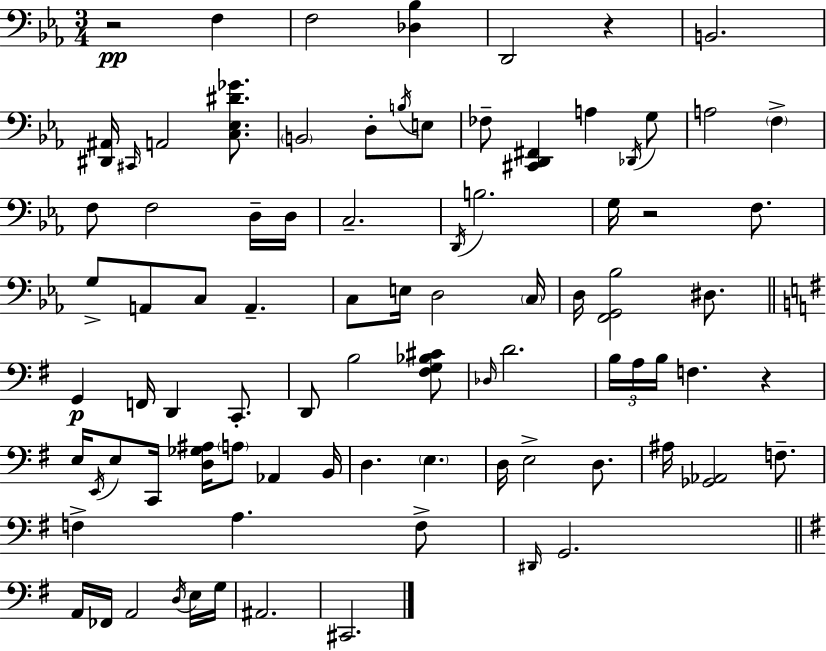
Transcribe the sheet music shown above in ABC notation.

X:1
T:
M:3/4
L:1/8
K:Eb clef=bass
!pp!z4 F,2 | F,4 [_D,B,]2 | D,,4 z2 | =B,,6 |
[^D,,^A,,]/2 {^C,,/2} =A,,4 [=C,E,^D_G]3/2 | =B,,4 .D, {/=B,/2} =E, | !tenuto!_F, [^C,,D,,^F,,]2 =A,2 {/_D,,/2} G, | =A,4 !accent!F,2 |
F, F,4 !tenuto!D,/2 D,/2 | !tenuto!C,6 | {/D,,/2} =B,6 | G,/2 z4 F,3/2 |
!accent!G, =A,, C, !tenuto!=A,,3 | C, =E,/2 D,4 C,/2 | D,/2 [F,,G,,B,]4 ^D,3/2 ||
K:G clef=bass
!p!G,,2 =F,,/2 D,,2 .C,,3/2 | D,, B,4 [F,G,_B,^C] | {_D,/2} =D6 | (3B,/2 A,/2 B,/2 =F,3 z2 |
E,/2 {/E,,/2} E, C,,/2 [D,_G,^A,]/2 =A, _A,,2 B,,/2 | D,3 E,3 | D,/2 !accent!E,4 D,3/2 | ^A,/2 [_G,,_A,,]4 !tenuto!=F,3/2 |
!accent!=F,2 A,3 !accent!=F, | {^D,,/2} G,,6 ||
K:G clef=bass
A,,/2 _F,,/2 A,,4 {/D,/2} E,/2 G,/2 | ^A,,6 | ^C,,6 |]